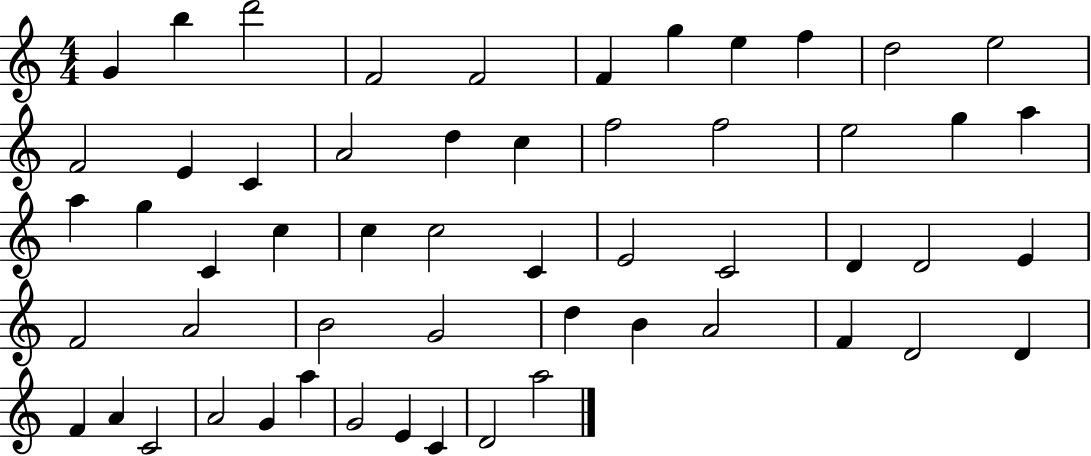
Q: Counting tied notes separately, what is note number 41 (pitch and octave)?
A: A4